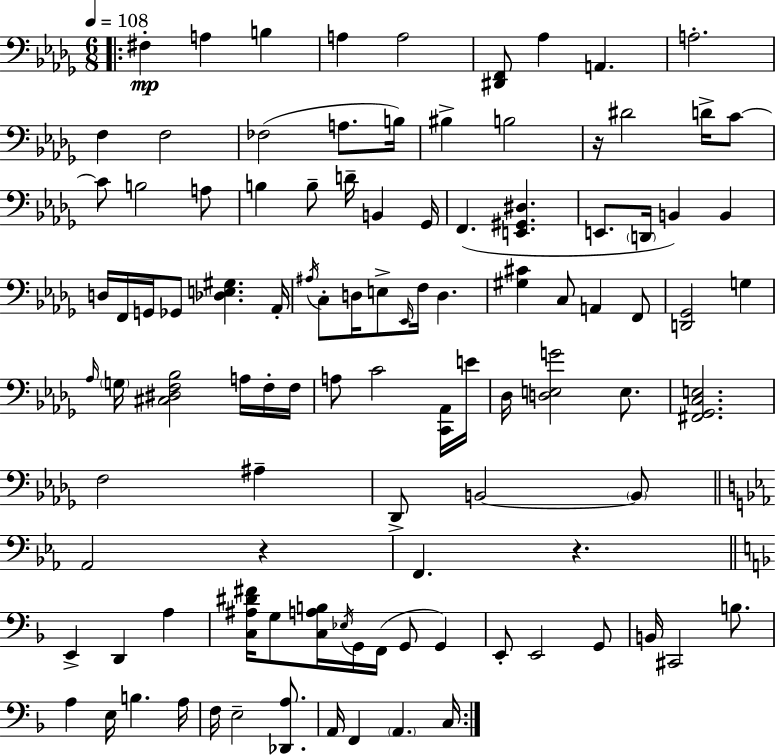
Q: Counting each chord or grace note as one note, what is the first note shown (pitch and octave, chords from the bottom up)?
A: F#3